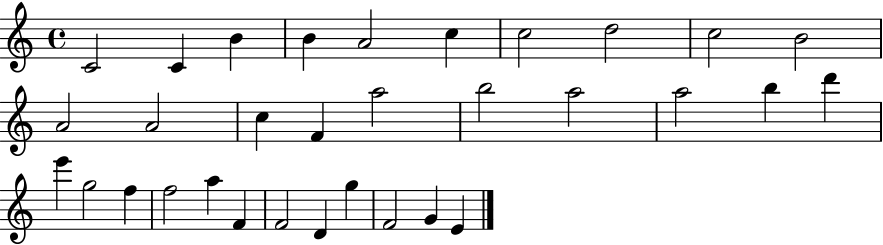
X:1
T:
M:C
L:1/8
K:C
C4 C2 B2 | B2 A4 c2 | c4 d4 | c4 B4 |
A4 A4 | c2 F2 a4 | b4 a4 | a4 b2 d'2 |
e'2 g4 f2 | f4 a2 F2 | F4 D2 g2 | F4 G2 E2 |]